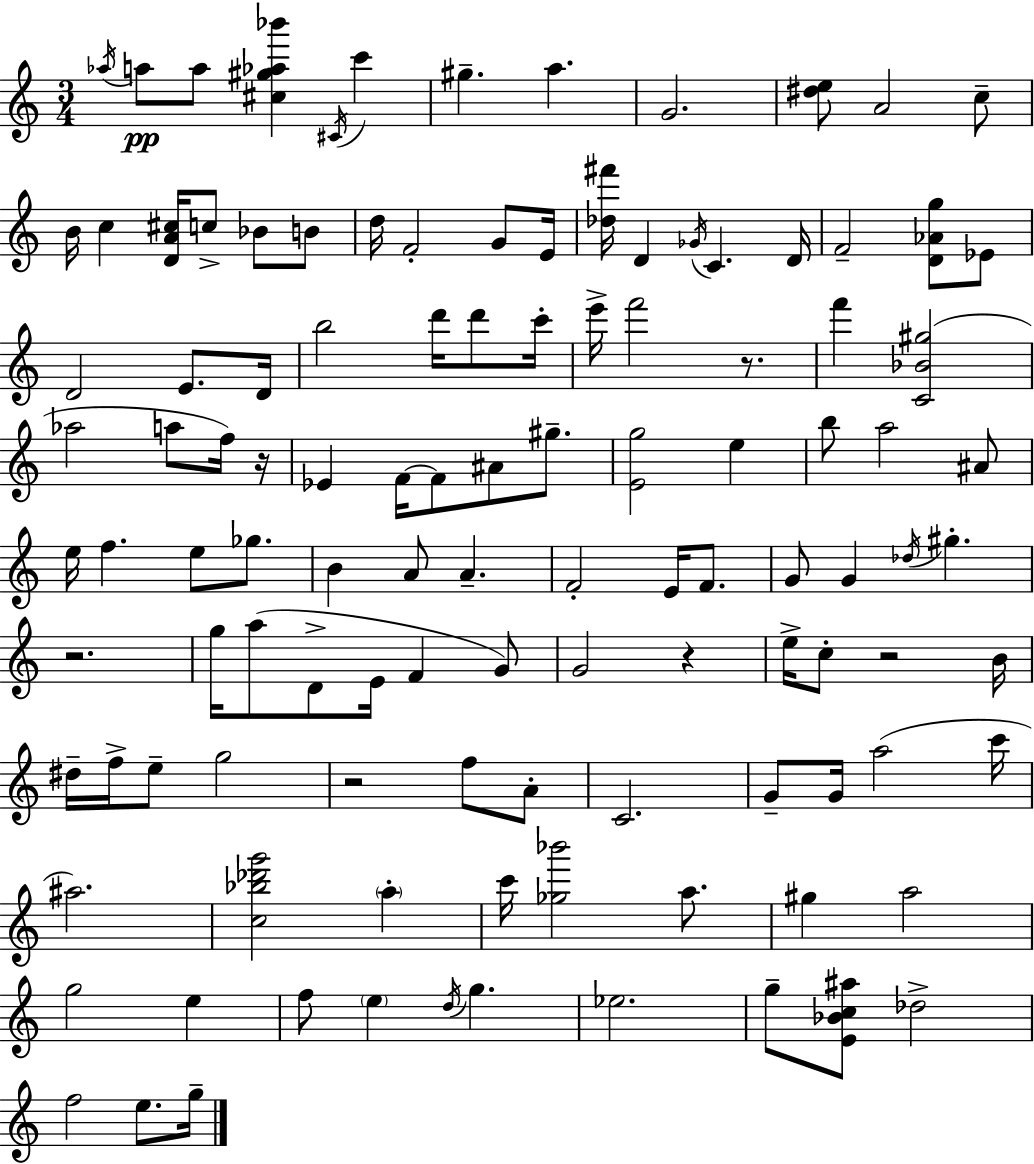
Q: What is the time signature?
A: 3/4